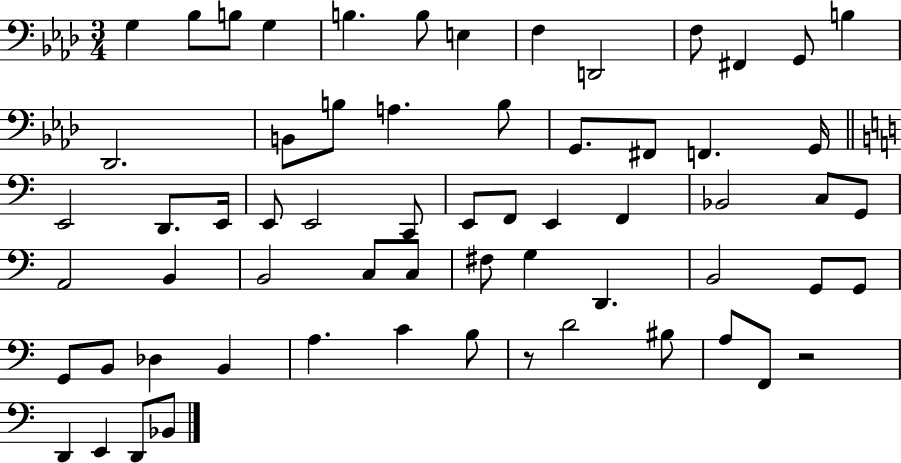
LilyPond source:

{
  \clef bass
  \numericTimeSignature
  \time 3/4
  \key aes \major
  g4 bes8 b8 g4 | b4. b8 e4 | f4 d,2 | f8 fis,4 g,8 b4 | \break des,2. | b,8 b8 a4. b8 | g,8. fis,8 f,4. g,16 | \bar "||" \break \key a \minor e,2 d,8. e,16 | e,8 e,2 c,8 | e,8 f,8 e,4 f,4 | bes,2 c8 g,8 | \break a,2 b,4 | b,2 c8 c8 | fis8 g4 d,4. | b,2 g,8 g,8 | \break g,8 b,8 des4 b,4 | a4. c'4 b8 | r8 d'2 bis8 | a8 f,8 r2 | \break d,4 e,4 d,8 bes,8 | \bar "|."
}